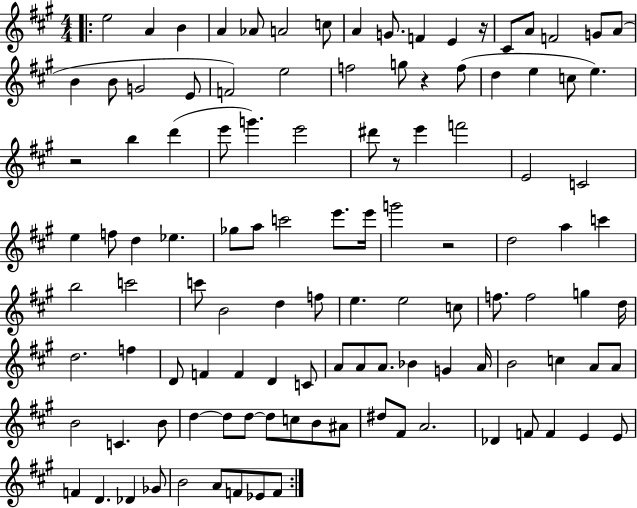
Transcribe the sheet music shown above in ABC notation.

X:1
T:
M:4/4
L:1/8
K:A
|: e4 A2 B2 | A2 _A =A4 =c | A2 =G3/2 =F2 E2 z/2 | C A =F4 =G (A |
B2 B =G4 E | =F4) e4 | =f4 =g z2 (=f | d2 e2 =c e3) |
z4 b2 (d'2 | e' =g'3) e'4 | ^d' z e'2 =f'4 | E4 =C4 |
e2 =f d2 _e3 | _g a =c'4 e'3/2 e'/2 | =g'4 z4 | d4 a2 =c'2 |
b4 =c'4 | =c' B4 d2 =f | e3 e4 =c | =f3/2 =f4 =g2 d/2 |
d6 =f2 | D =F2 =F2 D2 =C | A A A3/2 _B2 =G2 A/2 | B4 =c2 A A |
B4 =C3 B | d2- d d- d =c B ^A | ^d F A6 | _D2 =F =F2 E2 E |
=F2 D3 _D2 _G | B4 A =F _E =F :|